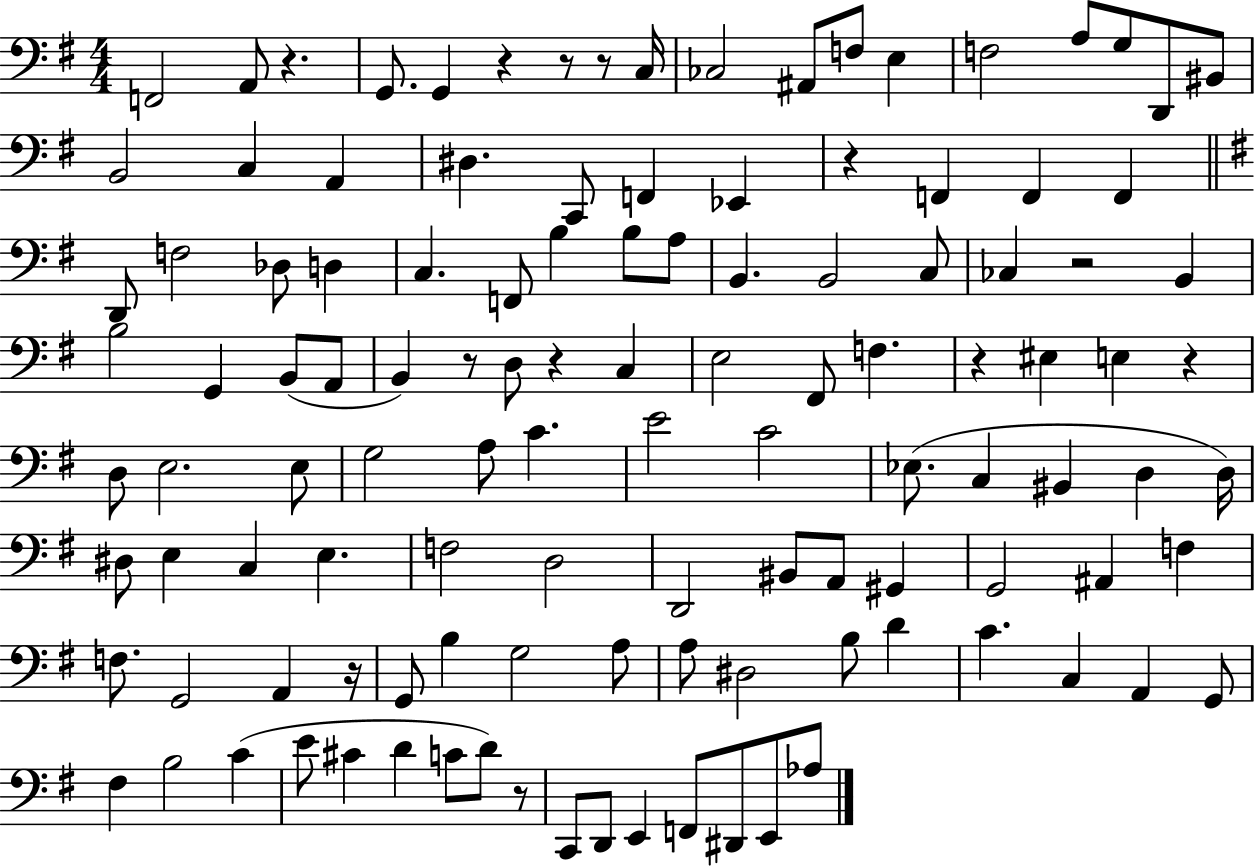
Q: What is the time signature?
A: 4/4